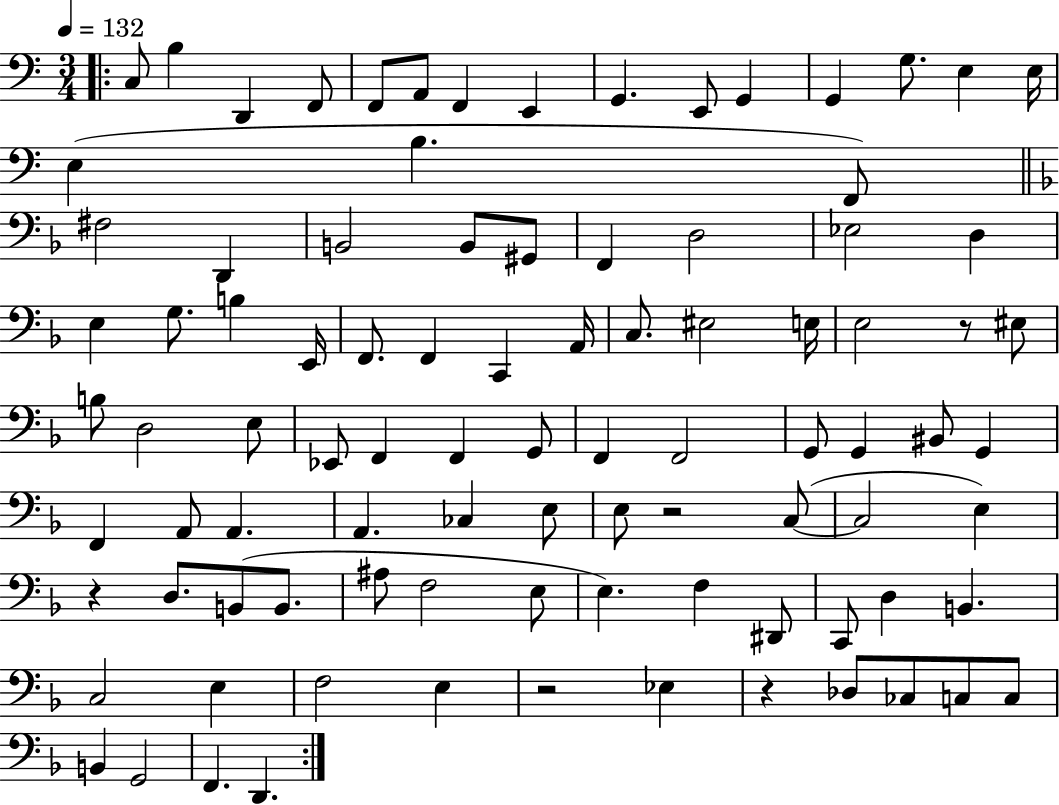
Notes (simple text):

C3/e B3/q D2/q F2/e F2/e A2/e F2/q E2/q G2/q. E2/e G2/q G2/q G3/e. E3/q E3/s E3/q B3/q. F2/e F#3/h D2/q B2/h B2/e G#2/e F2/q D3/h Eb3/h D3/q E3/q G3/e. B3/q E2/s F2/e. F2/q C2/q A2/s C3/e. E#3/h E3/s E3/h R/e E#3/e B3/e D3/h E3/e Eb2/e F2/q F2/q G2/e F2/q F2/h G2/e G2/q B#2/e G2/q F2/q A2/e A2/q. A2/q. Cb3/q E3/e E3/e R/h C3/e C3/h E3/q R/q D3/e. B2/e B2/e. A#3/e F3/h E3/e E3/q. F3/q D#2/e C2/e D3/q B2/q. C3/h E3/q F3/h E3/q R/h Eb3/q R/q Db3/e Cb3/e C3/e C3/e B2/q G2/h F2/q. D2/q.